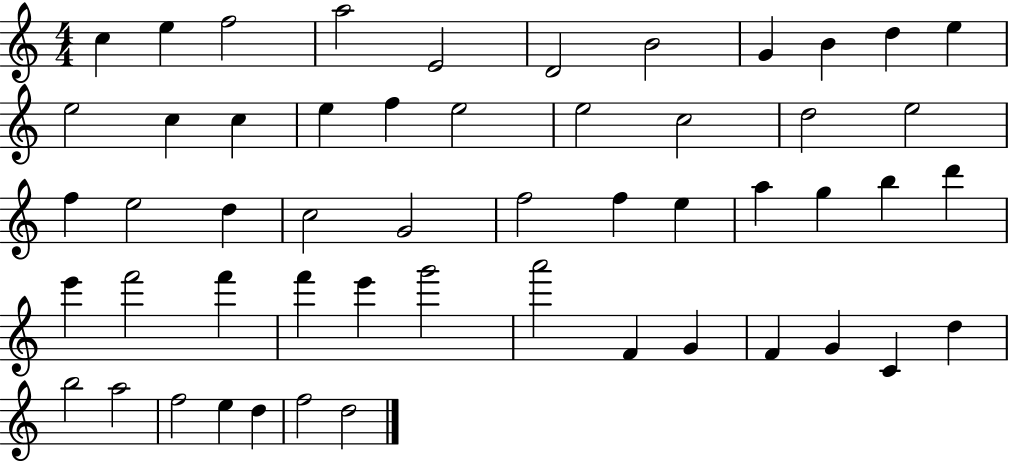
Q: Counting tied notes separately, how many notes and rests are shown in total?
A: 53